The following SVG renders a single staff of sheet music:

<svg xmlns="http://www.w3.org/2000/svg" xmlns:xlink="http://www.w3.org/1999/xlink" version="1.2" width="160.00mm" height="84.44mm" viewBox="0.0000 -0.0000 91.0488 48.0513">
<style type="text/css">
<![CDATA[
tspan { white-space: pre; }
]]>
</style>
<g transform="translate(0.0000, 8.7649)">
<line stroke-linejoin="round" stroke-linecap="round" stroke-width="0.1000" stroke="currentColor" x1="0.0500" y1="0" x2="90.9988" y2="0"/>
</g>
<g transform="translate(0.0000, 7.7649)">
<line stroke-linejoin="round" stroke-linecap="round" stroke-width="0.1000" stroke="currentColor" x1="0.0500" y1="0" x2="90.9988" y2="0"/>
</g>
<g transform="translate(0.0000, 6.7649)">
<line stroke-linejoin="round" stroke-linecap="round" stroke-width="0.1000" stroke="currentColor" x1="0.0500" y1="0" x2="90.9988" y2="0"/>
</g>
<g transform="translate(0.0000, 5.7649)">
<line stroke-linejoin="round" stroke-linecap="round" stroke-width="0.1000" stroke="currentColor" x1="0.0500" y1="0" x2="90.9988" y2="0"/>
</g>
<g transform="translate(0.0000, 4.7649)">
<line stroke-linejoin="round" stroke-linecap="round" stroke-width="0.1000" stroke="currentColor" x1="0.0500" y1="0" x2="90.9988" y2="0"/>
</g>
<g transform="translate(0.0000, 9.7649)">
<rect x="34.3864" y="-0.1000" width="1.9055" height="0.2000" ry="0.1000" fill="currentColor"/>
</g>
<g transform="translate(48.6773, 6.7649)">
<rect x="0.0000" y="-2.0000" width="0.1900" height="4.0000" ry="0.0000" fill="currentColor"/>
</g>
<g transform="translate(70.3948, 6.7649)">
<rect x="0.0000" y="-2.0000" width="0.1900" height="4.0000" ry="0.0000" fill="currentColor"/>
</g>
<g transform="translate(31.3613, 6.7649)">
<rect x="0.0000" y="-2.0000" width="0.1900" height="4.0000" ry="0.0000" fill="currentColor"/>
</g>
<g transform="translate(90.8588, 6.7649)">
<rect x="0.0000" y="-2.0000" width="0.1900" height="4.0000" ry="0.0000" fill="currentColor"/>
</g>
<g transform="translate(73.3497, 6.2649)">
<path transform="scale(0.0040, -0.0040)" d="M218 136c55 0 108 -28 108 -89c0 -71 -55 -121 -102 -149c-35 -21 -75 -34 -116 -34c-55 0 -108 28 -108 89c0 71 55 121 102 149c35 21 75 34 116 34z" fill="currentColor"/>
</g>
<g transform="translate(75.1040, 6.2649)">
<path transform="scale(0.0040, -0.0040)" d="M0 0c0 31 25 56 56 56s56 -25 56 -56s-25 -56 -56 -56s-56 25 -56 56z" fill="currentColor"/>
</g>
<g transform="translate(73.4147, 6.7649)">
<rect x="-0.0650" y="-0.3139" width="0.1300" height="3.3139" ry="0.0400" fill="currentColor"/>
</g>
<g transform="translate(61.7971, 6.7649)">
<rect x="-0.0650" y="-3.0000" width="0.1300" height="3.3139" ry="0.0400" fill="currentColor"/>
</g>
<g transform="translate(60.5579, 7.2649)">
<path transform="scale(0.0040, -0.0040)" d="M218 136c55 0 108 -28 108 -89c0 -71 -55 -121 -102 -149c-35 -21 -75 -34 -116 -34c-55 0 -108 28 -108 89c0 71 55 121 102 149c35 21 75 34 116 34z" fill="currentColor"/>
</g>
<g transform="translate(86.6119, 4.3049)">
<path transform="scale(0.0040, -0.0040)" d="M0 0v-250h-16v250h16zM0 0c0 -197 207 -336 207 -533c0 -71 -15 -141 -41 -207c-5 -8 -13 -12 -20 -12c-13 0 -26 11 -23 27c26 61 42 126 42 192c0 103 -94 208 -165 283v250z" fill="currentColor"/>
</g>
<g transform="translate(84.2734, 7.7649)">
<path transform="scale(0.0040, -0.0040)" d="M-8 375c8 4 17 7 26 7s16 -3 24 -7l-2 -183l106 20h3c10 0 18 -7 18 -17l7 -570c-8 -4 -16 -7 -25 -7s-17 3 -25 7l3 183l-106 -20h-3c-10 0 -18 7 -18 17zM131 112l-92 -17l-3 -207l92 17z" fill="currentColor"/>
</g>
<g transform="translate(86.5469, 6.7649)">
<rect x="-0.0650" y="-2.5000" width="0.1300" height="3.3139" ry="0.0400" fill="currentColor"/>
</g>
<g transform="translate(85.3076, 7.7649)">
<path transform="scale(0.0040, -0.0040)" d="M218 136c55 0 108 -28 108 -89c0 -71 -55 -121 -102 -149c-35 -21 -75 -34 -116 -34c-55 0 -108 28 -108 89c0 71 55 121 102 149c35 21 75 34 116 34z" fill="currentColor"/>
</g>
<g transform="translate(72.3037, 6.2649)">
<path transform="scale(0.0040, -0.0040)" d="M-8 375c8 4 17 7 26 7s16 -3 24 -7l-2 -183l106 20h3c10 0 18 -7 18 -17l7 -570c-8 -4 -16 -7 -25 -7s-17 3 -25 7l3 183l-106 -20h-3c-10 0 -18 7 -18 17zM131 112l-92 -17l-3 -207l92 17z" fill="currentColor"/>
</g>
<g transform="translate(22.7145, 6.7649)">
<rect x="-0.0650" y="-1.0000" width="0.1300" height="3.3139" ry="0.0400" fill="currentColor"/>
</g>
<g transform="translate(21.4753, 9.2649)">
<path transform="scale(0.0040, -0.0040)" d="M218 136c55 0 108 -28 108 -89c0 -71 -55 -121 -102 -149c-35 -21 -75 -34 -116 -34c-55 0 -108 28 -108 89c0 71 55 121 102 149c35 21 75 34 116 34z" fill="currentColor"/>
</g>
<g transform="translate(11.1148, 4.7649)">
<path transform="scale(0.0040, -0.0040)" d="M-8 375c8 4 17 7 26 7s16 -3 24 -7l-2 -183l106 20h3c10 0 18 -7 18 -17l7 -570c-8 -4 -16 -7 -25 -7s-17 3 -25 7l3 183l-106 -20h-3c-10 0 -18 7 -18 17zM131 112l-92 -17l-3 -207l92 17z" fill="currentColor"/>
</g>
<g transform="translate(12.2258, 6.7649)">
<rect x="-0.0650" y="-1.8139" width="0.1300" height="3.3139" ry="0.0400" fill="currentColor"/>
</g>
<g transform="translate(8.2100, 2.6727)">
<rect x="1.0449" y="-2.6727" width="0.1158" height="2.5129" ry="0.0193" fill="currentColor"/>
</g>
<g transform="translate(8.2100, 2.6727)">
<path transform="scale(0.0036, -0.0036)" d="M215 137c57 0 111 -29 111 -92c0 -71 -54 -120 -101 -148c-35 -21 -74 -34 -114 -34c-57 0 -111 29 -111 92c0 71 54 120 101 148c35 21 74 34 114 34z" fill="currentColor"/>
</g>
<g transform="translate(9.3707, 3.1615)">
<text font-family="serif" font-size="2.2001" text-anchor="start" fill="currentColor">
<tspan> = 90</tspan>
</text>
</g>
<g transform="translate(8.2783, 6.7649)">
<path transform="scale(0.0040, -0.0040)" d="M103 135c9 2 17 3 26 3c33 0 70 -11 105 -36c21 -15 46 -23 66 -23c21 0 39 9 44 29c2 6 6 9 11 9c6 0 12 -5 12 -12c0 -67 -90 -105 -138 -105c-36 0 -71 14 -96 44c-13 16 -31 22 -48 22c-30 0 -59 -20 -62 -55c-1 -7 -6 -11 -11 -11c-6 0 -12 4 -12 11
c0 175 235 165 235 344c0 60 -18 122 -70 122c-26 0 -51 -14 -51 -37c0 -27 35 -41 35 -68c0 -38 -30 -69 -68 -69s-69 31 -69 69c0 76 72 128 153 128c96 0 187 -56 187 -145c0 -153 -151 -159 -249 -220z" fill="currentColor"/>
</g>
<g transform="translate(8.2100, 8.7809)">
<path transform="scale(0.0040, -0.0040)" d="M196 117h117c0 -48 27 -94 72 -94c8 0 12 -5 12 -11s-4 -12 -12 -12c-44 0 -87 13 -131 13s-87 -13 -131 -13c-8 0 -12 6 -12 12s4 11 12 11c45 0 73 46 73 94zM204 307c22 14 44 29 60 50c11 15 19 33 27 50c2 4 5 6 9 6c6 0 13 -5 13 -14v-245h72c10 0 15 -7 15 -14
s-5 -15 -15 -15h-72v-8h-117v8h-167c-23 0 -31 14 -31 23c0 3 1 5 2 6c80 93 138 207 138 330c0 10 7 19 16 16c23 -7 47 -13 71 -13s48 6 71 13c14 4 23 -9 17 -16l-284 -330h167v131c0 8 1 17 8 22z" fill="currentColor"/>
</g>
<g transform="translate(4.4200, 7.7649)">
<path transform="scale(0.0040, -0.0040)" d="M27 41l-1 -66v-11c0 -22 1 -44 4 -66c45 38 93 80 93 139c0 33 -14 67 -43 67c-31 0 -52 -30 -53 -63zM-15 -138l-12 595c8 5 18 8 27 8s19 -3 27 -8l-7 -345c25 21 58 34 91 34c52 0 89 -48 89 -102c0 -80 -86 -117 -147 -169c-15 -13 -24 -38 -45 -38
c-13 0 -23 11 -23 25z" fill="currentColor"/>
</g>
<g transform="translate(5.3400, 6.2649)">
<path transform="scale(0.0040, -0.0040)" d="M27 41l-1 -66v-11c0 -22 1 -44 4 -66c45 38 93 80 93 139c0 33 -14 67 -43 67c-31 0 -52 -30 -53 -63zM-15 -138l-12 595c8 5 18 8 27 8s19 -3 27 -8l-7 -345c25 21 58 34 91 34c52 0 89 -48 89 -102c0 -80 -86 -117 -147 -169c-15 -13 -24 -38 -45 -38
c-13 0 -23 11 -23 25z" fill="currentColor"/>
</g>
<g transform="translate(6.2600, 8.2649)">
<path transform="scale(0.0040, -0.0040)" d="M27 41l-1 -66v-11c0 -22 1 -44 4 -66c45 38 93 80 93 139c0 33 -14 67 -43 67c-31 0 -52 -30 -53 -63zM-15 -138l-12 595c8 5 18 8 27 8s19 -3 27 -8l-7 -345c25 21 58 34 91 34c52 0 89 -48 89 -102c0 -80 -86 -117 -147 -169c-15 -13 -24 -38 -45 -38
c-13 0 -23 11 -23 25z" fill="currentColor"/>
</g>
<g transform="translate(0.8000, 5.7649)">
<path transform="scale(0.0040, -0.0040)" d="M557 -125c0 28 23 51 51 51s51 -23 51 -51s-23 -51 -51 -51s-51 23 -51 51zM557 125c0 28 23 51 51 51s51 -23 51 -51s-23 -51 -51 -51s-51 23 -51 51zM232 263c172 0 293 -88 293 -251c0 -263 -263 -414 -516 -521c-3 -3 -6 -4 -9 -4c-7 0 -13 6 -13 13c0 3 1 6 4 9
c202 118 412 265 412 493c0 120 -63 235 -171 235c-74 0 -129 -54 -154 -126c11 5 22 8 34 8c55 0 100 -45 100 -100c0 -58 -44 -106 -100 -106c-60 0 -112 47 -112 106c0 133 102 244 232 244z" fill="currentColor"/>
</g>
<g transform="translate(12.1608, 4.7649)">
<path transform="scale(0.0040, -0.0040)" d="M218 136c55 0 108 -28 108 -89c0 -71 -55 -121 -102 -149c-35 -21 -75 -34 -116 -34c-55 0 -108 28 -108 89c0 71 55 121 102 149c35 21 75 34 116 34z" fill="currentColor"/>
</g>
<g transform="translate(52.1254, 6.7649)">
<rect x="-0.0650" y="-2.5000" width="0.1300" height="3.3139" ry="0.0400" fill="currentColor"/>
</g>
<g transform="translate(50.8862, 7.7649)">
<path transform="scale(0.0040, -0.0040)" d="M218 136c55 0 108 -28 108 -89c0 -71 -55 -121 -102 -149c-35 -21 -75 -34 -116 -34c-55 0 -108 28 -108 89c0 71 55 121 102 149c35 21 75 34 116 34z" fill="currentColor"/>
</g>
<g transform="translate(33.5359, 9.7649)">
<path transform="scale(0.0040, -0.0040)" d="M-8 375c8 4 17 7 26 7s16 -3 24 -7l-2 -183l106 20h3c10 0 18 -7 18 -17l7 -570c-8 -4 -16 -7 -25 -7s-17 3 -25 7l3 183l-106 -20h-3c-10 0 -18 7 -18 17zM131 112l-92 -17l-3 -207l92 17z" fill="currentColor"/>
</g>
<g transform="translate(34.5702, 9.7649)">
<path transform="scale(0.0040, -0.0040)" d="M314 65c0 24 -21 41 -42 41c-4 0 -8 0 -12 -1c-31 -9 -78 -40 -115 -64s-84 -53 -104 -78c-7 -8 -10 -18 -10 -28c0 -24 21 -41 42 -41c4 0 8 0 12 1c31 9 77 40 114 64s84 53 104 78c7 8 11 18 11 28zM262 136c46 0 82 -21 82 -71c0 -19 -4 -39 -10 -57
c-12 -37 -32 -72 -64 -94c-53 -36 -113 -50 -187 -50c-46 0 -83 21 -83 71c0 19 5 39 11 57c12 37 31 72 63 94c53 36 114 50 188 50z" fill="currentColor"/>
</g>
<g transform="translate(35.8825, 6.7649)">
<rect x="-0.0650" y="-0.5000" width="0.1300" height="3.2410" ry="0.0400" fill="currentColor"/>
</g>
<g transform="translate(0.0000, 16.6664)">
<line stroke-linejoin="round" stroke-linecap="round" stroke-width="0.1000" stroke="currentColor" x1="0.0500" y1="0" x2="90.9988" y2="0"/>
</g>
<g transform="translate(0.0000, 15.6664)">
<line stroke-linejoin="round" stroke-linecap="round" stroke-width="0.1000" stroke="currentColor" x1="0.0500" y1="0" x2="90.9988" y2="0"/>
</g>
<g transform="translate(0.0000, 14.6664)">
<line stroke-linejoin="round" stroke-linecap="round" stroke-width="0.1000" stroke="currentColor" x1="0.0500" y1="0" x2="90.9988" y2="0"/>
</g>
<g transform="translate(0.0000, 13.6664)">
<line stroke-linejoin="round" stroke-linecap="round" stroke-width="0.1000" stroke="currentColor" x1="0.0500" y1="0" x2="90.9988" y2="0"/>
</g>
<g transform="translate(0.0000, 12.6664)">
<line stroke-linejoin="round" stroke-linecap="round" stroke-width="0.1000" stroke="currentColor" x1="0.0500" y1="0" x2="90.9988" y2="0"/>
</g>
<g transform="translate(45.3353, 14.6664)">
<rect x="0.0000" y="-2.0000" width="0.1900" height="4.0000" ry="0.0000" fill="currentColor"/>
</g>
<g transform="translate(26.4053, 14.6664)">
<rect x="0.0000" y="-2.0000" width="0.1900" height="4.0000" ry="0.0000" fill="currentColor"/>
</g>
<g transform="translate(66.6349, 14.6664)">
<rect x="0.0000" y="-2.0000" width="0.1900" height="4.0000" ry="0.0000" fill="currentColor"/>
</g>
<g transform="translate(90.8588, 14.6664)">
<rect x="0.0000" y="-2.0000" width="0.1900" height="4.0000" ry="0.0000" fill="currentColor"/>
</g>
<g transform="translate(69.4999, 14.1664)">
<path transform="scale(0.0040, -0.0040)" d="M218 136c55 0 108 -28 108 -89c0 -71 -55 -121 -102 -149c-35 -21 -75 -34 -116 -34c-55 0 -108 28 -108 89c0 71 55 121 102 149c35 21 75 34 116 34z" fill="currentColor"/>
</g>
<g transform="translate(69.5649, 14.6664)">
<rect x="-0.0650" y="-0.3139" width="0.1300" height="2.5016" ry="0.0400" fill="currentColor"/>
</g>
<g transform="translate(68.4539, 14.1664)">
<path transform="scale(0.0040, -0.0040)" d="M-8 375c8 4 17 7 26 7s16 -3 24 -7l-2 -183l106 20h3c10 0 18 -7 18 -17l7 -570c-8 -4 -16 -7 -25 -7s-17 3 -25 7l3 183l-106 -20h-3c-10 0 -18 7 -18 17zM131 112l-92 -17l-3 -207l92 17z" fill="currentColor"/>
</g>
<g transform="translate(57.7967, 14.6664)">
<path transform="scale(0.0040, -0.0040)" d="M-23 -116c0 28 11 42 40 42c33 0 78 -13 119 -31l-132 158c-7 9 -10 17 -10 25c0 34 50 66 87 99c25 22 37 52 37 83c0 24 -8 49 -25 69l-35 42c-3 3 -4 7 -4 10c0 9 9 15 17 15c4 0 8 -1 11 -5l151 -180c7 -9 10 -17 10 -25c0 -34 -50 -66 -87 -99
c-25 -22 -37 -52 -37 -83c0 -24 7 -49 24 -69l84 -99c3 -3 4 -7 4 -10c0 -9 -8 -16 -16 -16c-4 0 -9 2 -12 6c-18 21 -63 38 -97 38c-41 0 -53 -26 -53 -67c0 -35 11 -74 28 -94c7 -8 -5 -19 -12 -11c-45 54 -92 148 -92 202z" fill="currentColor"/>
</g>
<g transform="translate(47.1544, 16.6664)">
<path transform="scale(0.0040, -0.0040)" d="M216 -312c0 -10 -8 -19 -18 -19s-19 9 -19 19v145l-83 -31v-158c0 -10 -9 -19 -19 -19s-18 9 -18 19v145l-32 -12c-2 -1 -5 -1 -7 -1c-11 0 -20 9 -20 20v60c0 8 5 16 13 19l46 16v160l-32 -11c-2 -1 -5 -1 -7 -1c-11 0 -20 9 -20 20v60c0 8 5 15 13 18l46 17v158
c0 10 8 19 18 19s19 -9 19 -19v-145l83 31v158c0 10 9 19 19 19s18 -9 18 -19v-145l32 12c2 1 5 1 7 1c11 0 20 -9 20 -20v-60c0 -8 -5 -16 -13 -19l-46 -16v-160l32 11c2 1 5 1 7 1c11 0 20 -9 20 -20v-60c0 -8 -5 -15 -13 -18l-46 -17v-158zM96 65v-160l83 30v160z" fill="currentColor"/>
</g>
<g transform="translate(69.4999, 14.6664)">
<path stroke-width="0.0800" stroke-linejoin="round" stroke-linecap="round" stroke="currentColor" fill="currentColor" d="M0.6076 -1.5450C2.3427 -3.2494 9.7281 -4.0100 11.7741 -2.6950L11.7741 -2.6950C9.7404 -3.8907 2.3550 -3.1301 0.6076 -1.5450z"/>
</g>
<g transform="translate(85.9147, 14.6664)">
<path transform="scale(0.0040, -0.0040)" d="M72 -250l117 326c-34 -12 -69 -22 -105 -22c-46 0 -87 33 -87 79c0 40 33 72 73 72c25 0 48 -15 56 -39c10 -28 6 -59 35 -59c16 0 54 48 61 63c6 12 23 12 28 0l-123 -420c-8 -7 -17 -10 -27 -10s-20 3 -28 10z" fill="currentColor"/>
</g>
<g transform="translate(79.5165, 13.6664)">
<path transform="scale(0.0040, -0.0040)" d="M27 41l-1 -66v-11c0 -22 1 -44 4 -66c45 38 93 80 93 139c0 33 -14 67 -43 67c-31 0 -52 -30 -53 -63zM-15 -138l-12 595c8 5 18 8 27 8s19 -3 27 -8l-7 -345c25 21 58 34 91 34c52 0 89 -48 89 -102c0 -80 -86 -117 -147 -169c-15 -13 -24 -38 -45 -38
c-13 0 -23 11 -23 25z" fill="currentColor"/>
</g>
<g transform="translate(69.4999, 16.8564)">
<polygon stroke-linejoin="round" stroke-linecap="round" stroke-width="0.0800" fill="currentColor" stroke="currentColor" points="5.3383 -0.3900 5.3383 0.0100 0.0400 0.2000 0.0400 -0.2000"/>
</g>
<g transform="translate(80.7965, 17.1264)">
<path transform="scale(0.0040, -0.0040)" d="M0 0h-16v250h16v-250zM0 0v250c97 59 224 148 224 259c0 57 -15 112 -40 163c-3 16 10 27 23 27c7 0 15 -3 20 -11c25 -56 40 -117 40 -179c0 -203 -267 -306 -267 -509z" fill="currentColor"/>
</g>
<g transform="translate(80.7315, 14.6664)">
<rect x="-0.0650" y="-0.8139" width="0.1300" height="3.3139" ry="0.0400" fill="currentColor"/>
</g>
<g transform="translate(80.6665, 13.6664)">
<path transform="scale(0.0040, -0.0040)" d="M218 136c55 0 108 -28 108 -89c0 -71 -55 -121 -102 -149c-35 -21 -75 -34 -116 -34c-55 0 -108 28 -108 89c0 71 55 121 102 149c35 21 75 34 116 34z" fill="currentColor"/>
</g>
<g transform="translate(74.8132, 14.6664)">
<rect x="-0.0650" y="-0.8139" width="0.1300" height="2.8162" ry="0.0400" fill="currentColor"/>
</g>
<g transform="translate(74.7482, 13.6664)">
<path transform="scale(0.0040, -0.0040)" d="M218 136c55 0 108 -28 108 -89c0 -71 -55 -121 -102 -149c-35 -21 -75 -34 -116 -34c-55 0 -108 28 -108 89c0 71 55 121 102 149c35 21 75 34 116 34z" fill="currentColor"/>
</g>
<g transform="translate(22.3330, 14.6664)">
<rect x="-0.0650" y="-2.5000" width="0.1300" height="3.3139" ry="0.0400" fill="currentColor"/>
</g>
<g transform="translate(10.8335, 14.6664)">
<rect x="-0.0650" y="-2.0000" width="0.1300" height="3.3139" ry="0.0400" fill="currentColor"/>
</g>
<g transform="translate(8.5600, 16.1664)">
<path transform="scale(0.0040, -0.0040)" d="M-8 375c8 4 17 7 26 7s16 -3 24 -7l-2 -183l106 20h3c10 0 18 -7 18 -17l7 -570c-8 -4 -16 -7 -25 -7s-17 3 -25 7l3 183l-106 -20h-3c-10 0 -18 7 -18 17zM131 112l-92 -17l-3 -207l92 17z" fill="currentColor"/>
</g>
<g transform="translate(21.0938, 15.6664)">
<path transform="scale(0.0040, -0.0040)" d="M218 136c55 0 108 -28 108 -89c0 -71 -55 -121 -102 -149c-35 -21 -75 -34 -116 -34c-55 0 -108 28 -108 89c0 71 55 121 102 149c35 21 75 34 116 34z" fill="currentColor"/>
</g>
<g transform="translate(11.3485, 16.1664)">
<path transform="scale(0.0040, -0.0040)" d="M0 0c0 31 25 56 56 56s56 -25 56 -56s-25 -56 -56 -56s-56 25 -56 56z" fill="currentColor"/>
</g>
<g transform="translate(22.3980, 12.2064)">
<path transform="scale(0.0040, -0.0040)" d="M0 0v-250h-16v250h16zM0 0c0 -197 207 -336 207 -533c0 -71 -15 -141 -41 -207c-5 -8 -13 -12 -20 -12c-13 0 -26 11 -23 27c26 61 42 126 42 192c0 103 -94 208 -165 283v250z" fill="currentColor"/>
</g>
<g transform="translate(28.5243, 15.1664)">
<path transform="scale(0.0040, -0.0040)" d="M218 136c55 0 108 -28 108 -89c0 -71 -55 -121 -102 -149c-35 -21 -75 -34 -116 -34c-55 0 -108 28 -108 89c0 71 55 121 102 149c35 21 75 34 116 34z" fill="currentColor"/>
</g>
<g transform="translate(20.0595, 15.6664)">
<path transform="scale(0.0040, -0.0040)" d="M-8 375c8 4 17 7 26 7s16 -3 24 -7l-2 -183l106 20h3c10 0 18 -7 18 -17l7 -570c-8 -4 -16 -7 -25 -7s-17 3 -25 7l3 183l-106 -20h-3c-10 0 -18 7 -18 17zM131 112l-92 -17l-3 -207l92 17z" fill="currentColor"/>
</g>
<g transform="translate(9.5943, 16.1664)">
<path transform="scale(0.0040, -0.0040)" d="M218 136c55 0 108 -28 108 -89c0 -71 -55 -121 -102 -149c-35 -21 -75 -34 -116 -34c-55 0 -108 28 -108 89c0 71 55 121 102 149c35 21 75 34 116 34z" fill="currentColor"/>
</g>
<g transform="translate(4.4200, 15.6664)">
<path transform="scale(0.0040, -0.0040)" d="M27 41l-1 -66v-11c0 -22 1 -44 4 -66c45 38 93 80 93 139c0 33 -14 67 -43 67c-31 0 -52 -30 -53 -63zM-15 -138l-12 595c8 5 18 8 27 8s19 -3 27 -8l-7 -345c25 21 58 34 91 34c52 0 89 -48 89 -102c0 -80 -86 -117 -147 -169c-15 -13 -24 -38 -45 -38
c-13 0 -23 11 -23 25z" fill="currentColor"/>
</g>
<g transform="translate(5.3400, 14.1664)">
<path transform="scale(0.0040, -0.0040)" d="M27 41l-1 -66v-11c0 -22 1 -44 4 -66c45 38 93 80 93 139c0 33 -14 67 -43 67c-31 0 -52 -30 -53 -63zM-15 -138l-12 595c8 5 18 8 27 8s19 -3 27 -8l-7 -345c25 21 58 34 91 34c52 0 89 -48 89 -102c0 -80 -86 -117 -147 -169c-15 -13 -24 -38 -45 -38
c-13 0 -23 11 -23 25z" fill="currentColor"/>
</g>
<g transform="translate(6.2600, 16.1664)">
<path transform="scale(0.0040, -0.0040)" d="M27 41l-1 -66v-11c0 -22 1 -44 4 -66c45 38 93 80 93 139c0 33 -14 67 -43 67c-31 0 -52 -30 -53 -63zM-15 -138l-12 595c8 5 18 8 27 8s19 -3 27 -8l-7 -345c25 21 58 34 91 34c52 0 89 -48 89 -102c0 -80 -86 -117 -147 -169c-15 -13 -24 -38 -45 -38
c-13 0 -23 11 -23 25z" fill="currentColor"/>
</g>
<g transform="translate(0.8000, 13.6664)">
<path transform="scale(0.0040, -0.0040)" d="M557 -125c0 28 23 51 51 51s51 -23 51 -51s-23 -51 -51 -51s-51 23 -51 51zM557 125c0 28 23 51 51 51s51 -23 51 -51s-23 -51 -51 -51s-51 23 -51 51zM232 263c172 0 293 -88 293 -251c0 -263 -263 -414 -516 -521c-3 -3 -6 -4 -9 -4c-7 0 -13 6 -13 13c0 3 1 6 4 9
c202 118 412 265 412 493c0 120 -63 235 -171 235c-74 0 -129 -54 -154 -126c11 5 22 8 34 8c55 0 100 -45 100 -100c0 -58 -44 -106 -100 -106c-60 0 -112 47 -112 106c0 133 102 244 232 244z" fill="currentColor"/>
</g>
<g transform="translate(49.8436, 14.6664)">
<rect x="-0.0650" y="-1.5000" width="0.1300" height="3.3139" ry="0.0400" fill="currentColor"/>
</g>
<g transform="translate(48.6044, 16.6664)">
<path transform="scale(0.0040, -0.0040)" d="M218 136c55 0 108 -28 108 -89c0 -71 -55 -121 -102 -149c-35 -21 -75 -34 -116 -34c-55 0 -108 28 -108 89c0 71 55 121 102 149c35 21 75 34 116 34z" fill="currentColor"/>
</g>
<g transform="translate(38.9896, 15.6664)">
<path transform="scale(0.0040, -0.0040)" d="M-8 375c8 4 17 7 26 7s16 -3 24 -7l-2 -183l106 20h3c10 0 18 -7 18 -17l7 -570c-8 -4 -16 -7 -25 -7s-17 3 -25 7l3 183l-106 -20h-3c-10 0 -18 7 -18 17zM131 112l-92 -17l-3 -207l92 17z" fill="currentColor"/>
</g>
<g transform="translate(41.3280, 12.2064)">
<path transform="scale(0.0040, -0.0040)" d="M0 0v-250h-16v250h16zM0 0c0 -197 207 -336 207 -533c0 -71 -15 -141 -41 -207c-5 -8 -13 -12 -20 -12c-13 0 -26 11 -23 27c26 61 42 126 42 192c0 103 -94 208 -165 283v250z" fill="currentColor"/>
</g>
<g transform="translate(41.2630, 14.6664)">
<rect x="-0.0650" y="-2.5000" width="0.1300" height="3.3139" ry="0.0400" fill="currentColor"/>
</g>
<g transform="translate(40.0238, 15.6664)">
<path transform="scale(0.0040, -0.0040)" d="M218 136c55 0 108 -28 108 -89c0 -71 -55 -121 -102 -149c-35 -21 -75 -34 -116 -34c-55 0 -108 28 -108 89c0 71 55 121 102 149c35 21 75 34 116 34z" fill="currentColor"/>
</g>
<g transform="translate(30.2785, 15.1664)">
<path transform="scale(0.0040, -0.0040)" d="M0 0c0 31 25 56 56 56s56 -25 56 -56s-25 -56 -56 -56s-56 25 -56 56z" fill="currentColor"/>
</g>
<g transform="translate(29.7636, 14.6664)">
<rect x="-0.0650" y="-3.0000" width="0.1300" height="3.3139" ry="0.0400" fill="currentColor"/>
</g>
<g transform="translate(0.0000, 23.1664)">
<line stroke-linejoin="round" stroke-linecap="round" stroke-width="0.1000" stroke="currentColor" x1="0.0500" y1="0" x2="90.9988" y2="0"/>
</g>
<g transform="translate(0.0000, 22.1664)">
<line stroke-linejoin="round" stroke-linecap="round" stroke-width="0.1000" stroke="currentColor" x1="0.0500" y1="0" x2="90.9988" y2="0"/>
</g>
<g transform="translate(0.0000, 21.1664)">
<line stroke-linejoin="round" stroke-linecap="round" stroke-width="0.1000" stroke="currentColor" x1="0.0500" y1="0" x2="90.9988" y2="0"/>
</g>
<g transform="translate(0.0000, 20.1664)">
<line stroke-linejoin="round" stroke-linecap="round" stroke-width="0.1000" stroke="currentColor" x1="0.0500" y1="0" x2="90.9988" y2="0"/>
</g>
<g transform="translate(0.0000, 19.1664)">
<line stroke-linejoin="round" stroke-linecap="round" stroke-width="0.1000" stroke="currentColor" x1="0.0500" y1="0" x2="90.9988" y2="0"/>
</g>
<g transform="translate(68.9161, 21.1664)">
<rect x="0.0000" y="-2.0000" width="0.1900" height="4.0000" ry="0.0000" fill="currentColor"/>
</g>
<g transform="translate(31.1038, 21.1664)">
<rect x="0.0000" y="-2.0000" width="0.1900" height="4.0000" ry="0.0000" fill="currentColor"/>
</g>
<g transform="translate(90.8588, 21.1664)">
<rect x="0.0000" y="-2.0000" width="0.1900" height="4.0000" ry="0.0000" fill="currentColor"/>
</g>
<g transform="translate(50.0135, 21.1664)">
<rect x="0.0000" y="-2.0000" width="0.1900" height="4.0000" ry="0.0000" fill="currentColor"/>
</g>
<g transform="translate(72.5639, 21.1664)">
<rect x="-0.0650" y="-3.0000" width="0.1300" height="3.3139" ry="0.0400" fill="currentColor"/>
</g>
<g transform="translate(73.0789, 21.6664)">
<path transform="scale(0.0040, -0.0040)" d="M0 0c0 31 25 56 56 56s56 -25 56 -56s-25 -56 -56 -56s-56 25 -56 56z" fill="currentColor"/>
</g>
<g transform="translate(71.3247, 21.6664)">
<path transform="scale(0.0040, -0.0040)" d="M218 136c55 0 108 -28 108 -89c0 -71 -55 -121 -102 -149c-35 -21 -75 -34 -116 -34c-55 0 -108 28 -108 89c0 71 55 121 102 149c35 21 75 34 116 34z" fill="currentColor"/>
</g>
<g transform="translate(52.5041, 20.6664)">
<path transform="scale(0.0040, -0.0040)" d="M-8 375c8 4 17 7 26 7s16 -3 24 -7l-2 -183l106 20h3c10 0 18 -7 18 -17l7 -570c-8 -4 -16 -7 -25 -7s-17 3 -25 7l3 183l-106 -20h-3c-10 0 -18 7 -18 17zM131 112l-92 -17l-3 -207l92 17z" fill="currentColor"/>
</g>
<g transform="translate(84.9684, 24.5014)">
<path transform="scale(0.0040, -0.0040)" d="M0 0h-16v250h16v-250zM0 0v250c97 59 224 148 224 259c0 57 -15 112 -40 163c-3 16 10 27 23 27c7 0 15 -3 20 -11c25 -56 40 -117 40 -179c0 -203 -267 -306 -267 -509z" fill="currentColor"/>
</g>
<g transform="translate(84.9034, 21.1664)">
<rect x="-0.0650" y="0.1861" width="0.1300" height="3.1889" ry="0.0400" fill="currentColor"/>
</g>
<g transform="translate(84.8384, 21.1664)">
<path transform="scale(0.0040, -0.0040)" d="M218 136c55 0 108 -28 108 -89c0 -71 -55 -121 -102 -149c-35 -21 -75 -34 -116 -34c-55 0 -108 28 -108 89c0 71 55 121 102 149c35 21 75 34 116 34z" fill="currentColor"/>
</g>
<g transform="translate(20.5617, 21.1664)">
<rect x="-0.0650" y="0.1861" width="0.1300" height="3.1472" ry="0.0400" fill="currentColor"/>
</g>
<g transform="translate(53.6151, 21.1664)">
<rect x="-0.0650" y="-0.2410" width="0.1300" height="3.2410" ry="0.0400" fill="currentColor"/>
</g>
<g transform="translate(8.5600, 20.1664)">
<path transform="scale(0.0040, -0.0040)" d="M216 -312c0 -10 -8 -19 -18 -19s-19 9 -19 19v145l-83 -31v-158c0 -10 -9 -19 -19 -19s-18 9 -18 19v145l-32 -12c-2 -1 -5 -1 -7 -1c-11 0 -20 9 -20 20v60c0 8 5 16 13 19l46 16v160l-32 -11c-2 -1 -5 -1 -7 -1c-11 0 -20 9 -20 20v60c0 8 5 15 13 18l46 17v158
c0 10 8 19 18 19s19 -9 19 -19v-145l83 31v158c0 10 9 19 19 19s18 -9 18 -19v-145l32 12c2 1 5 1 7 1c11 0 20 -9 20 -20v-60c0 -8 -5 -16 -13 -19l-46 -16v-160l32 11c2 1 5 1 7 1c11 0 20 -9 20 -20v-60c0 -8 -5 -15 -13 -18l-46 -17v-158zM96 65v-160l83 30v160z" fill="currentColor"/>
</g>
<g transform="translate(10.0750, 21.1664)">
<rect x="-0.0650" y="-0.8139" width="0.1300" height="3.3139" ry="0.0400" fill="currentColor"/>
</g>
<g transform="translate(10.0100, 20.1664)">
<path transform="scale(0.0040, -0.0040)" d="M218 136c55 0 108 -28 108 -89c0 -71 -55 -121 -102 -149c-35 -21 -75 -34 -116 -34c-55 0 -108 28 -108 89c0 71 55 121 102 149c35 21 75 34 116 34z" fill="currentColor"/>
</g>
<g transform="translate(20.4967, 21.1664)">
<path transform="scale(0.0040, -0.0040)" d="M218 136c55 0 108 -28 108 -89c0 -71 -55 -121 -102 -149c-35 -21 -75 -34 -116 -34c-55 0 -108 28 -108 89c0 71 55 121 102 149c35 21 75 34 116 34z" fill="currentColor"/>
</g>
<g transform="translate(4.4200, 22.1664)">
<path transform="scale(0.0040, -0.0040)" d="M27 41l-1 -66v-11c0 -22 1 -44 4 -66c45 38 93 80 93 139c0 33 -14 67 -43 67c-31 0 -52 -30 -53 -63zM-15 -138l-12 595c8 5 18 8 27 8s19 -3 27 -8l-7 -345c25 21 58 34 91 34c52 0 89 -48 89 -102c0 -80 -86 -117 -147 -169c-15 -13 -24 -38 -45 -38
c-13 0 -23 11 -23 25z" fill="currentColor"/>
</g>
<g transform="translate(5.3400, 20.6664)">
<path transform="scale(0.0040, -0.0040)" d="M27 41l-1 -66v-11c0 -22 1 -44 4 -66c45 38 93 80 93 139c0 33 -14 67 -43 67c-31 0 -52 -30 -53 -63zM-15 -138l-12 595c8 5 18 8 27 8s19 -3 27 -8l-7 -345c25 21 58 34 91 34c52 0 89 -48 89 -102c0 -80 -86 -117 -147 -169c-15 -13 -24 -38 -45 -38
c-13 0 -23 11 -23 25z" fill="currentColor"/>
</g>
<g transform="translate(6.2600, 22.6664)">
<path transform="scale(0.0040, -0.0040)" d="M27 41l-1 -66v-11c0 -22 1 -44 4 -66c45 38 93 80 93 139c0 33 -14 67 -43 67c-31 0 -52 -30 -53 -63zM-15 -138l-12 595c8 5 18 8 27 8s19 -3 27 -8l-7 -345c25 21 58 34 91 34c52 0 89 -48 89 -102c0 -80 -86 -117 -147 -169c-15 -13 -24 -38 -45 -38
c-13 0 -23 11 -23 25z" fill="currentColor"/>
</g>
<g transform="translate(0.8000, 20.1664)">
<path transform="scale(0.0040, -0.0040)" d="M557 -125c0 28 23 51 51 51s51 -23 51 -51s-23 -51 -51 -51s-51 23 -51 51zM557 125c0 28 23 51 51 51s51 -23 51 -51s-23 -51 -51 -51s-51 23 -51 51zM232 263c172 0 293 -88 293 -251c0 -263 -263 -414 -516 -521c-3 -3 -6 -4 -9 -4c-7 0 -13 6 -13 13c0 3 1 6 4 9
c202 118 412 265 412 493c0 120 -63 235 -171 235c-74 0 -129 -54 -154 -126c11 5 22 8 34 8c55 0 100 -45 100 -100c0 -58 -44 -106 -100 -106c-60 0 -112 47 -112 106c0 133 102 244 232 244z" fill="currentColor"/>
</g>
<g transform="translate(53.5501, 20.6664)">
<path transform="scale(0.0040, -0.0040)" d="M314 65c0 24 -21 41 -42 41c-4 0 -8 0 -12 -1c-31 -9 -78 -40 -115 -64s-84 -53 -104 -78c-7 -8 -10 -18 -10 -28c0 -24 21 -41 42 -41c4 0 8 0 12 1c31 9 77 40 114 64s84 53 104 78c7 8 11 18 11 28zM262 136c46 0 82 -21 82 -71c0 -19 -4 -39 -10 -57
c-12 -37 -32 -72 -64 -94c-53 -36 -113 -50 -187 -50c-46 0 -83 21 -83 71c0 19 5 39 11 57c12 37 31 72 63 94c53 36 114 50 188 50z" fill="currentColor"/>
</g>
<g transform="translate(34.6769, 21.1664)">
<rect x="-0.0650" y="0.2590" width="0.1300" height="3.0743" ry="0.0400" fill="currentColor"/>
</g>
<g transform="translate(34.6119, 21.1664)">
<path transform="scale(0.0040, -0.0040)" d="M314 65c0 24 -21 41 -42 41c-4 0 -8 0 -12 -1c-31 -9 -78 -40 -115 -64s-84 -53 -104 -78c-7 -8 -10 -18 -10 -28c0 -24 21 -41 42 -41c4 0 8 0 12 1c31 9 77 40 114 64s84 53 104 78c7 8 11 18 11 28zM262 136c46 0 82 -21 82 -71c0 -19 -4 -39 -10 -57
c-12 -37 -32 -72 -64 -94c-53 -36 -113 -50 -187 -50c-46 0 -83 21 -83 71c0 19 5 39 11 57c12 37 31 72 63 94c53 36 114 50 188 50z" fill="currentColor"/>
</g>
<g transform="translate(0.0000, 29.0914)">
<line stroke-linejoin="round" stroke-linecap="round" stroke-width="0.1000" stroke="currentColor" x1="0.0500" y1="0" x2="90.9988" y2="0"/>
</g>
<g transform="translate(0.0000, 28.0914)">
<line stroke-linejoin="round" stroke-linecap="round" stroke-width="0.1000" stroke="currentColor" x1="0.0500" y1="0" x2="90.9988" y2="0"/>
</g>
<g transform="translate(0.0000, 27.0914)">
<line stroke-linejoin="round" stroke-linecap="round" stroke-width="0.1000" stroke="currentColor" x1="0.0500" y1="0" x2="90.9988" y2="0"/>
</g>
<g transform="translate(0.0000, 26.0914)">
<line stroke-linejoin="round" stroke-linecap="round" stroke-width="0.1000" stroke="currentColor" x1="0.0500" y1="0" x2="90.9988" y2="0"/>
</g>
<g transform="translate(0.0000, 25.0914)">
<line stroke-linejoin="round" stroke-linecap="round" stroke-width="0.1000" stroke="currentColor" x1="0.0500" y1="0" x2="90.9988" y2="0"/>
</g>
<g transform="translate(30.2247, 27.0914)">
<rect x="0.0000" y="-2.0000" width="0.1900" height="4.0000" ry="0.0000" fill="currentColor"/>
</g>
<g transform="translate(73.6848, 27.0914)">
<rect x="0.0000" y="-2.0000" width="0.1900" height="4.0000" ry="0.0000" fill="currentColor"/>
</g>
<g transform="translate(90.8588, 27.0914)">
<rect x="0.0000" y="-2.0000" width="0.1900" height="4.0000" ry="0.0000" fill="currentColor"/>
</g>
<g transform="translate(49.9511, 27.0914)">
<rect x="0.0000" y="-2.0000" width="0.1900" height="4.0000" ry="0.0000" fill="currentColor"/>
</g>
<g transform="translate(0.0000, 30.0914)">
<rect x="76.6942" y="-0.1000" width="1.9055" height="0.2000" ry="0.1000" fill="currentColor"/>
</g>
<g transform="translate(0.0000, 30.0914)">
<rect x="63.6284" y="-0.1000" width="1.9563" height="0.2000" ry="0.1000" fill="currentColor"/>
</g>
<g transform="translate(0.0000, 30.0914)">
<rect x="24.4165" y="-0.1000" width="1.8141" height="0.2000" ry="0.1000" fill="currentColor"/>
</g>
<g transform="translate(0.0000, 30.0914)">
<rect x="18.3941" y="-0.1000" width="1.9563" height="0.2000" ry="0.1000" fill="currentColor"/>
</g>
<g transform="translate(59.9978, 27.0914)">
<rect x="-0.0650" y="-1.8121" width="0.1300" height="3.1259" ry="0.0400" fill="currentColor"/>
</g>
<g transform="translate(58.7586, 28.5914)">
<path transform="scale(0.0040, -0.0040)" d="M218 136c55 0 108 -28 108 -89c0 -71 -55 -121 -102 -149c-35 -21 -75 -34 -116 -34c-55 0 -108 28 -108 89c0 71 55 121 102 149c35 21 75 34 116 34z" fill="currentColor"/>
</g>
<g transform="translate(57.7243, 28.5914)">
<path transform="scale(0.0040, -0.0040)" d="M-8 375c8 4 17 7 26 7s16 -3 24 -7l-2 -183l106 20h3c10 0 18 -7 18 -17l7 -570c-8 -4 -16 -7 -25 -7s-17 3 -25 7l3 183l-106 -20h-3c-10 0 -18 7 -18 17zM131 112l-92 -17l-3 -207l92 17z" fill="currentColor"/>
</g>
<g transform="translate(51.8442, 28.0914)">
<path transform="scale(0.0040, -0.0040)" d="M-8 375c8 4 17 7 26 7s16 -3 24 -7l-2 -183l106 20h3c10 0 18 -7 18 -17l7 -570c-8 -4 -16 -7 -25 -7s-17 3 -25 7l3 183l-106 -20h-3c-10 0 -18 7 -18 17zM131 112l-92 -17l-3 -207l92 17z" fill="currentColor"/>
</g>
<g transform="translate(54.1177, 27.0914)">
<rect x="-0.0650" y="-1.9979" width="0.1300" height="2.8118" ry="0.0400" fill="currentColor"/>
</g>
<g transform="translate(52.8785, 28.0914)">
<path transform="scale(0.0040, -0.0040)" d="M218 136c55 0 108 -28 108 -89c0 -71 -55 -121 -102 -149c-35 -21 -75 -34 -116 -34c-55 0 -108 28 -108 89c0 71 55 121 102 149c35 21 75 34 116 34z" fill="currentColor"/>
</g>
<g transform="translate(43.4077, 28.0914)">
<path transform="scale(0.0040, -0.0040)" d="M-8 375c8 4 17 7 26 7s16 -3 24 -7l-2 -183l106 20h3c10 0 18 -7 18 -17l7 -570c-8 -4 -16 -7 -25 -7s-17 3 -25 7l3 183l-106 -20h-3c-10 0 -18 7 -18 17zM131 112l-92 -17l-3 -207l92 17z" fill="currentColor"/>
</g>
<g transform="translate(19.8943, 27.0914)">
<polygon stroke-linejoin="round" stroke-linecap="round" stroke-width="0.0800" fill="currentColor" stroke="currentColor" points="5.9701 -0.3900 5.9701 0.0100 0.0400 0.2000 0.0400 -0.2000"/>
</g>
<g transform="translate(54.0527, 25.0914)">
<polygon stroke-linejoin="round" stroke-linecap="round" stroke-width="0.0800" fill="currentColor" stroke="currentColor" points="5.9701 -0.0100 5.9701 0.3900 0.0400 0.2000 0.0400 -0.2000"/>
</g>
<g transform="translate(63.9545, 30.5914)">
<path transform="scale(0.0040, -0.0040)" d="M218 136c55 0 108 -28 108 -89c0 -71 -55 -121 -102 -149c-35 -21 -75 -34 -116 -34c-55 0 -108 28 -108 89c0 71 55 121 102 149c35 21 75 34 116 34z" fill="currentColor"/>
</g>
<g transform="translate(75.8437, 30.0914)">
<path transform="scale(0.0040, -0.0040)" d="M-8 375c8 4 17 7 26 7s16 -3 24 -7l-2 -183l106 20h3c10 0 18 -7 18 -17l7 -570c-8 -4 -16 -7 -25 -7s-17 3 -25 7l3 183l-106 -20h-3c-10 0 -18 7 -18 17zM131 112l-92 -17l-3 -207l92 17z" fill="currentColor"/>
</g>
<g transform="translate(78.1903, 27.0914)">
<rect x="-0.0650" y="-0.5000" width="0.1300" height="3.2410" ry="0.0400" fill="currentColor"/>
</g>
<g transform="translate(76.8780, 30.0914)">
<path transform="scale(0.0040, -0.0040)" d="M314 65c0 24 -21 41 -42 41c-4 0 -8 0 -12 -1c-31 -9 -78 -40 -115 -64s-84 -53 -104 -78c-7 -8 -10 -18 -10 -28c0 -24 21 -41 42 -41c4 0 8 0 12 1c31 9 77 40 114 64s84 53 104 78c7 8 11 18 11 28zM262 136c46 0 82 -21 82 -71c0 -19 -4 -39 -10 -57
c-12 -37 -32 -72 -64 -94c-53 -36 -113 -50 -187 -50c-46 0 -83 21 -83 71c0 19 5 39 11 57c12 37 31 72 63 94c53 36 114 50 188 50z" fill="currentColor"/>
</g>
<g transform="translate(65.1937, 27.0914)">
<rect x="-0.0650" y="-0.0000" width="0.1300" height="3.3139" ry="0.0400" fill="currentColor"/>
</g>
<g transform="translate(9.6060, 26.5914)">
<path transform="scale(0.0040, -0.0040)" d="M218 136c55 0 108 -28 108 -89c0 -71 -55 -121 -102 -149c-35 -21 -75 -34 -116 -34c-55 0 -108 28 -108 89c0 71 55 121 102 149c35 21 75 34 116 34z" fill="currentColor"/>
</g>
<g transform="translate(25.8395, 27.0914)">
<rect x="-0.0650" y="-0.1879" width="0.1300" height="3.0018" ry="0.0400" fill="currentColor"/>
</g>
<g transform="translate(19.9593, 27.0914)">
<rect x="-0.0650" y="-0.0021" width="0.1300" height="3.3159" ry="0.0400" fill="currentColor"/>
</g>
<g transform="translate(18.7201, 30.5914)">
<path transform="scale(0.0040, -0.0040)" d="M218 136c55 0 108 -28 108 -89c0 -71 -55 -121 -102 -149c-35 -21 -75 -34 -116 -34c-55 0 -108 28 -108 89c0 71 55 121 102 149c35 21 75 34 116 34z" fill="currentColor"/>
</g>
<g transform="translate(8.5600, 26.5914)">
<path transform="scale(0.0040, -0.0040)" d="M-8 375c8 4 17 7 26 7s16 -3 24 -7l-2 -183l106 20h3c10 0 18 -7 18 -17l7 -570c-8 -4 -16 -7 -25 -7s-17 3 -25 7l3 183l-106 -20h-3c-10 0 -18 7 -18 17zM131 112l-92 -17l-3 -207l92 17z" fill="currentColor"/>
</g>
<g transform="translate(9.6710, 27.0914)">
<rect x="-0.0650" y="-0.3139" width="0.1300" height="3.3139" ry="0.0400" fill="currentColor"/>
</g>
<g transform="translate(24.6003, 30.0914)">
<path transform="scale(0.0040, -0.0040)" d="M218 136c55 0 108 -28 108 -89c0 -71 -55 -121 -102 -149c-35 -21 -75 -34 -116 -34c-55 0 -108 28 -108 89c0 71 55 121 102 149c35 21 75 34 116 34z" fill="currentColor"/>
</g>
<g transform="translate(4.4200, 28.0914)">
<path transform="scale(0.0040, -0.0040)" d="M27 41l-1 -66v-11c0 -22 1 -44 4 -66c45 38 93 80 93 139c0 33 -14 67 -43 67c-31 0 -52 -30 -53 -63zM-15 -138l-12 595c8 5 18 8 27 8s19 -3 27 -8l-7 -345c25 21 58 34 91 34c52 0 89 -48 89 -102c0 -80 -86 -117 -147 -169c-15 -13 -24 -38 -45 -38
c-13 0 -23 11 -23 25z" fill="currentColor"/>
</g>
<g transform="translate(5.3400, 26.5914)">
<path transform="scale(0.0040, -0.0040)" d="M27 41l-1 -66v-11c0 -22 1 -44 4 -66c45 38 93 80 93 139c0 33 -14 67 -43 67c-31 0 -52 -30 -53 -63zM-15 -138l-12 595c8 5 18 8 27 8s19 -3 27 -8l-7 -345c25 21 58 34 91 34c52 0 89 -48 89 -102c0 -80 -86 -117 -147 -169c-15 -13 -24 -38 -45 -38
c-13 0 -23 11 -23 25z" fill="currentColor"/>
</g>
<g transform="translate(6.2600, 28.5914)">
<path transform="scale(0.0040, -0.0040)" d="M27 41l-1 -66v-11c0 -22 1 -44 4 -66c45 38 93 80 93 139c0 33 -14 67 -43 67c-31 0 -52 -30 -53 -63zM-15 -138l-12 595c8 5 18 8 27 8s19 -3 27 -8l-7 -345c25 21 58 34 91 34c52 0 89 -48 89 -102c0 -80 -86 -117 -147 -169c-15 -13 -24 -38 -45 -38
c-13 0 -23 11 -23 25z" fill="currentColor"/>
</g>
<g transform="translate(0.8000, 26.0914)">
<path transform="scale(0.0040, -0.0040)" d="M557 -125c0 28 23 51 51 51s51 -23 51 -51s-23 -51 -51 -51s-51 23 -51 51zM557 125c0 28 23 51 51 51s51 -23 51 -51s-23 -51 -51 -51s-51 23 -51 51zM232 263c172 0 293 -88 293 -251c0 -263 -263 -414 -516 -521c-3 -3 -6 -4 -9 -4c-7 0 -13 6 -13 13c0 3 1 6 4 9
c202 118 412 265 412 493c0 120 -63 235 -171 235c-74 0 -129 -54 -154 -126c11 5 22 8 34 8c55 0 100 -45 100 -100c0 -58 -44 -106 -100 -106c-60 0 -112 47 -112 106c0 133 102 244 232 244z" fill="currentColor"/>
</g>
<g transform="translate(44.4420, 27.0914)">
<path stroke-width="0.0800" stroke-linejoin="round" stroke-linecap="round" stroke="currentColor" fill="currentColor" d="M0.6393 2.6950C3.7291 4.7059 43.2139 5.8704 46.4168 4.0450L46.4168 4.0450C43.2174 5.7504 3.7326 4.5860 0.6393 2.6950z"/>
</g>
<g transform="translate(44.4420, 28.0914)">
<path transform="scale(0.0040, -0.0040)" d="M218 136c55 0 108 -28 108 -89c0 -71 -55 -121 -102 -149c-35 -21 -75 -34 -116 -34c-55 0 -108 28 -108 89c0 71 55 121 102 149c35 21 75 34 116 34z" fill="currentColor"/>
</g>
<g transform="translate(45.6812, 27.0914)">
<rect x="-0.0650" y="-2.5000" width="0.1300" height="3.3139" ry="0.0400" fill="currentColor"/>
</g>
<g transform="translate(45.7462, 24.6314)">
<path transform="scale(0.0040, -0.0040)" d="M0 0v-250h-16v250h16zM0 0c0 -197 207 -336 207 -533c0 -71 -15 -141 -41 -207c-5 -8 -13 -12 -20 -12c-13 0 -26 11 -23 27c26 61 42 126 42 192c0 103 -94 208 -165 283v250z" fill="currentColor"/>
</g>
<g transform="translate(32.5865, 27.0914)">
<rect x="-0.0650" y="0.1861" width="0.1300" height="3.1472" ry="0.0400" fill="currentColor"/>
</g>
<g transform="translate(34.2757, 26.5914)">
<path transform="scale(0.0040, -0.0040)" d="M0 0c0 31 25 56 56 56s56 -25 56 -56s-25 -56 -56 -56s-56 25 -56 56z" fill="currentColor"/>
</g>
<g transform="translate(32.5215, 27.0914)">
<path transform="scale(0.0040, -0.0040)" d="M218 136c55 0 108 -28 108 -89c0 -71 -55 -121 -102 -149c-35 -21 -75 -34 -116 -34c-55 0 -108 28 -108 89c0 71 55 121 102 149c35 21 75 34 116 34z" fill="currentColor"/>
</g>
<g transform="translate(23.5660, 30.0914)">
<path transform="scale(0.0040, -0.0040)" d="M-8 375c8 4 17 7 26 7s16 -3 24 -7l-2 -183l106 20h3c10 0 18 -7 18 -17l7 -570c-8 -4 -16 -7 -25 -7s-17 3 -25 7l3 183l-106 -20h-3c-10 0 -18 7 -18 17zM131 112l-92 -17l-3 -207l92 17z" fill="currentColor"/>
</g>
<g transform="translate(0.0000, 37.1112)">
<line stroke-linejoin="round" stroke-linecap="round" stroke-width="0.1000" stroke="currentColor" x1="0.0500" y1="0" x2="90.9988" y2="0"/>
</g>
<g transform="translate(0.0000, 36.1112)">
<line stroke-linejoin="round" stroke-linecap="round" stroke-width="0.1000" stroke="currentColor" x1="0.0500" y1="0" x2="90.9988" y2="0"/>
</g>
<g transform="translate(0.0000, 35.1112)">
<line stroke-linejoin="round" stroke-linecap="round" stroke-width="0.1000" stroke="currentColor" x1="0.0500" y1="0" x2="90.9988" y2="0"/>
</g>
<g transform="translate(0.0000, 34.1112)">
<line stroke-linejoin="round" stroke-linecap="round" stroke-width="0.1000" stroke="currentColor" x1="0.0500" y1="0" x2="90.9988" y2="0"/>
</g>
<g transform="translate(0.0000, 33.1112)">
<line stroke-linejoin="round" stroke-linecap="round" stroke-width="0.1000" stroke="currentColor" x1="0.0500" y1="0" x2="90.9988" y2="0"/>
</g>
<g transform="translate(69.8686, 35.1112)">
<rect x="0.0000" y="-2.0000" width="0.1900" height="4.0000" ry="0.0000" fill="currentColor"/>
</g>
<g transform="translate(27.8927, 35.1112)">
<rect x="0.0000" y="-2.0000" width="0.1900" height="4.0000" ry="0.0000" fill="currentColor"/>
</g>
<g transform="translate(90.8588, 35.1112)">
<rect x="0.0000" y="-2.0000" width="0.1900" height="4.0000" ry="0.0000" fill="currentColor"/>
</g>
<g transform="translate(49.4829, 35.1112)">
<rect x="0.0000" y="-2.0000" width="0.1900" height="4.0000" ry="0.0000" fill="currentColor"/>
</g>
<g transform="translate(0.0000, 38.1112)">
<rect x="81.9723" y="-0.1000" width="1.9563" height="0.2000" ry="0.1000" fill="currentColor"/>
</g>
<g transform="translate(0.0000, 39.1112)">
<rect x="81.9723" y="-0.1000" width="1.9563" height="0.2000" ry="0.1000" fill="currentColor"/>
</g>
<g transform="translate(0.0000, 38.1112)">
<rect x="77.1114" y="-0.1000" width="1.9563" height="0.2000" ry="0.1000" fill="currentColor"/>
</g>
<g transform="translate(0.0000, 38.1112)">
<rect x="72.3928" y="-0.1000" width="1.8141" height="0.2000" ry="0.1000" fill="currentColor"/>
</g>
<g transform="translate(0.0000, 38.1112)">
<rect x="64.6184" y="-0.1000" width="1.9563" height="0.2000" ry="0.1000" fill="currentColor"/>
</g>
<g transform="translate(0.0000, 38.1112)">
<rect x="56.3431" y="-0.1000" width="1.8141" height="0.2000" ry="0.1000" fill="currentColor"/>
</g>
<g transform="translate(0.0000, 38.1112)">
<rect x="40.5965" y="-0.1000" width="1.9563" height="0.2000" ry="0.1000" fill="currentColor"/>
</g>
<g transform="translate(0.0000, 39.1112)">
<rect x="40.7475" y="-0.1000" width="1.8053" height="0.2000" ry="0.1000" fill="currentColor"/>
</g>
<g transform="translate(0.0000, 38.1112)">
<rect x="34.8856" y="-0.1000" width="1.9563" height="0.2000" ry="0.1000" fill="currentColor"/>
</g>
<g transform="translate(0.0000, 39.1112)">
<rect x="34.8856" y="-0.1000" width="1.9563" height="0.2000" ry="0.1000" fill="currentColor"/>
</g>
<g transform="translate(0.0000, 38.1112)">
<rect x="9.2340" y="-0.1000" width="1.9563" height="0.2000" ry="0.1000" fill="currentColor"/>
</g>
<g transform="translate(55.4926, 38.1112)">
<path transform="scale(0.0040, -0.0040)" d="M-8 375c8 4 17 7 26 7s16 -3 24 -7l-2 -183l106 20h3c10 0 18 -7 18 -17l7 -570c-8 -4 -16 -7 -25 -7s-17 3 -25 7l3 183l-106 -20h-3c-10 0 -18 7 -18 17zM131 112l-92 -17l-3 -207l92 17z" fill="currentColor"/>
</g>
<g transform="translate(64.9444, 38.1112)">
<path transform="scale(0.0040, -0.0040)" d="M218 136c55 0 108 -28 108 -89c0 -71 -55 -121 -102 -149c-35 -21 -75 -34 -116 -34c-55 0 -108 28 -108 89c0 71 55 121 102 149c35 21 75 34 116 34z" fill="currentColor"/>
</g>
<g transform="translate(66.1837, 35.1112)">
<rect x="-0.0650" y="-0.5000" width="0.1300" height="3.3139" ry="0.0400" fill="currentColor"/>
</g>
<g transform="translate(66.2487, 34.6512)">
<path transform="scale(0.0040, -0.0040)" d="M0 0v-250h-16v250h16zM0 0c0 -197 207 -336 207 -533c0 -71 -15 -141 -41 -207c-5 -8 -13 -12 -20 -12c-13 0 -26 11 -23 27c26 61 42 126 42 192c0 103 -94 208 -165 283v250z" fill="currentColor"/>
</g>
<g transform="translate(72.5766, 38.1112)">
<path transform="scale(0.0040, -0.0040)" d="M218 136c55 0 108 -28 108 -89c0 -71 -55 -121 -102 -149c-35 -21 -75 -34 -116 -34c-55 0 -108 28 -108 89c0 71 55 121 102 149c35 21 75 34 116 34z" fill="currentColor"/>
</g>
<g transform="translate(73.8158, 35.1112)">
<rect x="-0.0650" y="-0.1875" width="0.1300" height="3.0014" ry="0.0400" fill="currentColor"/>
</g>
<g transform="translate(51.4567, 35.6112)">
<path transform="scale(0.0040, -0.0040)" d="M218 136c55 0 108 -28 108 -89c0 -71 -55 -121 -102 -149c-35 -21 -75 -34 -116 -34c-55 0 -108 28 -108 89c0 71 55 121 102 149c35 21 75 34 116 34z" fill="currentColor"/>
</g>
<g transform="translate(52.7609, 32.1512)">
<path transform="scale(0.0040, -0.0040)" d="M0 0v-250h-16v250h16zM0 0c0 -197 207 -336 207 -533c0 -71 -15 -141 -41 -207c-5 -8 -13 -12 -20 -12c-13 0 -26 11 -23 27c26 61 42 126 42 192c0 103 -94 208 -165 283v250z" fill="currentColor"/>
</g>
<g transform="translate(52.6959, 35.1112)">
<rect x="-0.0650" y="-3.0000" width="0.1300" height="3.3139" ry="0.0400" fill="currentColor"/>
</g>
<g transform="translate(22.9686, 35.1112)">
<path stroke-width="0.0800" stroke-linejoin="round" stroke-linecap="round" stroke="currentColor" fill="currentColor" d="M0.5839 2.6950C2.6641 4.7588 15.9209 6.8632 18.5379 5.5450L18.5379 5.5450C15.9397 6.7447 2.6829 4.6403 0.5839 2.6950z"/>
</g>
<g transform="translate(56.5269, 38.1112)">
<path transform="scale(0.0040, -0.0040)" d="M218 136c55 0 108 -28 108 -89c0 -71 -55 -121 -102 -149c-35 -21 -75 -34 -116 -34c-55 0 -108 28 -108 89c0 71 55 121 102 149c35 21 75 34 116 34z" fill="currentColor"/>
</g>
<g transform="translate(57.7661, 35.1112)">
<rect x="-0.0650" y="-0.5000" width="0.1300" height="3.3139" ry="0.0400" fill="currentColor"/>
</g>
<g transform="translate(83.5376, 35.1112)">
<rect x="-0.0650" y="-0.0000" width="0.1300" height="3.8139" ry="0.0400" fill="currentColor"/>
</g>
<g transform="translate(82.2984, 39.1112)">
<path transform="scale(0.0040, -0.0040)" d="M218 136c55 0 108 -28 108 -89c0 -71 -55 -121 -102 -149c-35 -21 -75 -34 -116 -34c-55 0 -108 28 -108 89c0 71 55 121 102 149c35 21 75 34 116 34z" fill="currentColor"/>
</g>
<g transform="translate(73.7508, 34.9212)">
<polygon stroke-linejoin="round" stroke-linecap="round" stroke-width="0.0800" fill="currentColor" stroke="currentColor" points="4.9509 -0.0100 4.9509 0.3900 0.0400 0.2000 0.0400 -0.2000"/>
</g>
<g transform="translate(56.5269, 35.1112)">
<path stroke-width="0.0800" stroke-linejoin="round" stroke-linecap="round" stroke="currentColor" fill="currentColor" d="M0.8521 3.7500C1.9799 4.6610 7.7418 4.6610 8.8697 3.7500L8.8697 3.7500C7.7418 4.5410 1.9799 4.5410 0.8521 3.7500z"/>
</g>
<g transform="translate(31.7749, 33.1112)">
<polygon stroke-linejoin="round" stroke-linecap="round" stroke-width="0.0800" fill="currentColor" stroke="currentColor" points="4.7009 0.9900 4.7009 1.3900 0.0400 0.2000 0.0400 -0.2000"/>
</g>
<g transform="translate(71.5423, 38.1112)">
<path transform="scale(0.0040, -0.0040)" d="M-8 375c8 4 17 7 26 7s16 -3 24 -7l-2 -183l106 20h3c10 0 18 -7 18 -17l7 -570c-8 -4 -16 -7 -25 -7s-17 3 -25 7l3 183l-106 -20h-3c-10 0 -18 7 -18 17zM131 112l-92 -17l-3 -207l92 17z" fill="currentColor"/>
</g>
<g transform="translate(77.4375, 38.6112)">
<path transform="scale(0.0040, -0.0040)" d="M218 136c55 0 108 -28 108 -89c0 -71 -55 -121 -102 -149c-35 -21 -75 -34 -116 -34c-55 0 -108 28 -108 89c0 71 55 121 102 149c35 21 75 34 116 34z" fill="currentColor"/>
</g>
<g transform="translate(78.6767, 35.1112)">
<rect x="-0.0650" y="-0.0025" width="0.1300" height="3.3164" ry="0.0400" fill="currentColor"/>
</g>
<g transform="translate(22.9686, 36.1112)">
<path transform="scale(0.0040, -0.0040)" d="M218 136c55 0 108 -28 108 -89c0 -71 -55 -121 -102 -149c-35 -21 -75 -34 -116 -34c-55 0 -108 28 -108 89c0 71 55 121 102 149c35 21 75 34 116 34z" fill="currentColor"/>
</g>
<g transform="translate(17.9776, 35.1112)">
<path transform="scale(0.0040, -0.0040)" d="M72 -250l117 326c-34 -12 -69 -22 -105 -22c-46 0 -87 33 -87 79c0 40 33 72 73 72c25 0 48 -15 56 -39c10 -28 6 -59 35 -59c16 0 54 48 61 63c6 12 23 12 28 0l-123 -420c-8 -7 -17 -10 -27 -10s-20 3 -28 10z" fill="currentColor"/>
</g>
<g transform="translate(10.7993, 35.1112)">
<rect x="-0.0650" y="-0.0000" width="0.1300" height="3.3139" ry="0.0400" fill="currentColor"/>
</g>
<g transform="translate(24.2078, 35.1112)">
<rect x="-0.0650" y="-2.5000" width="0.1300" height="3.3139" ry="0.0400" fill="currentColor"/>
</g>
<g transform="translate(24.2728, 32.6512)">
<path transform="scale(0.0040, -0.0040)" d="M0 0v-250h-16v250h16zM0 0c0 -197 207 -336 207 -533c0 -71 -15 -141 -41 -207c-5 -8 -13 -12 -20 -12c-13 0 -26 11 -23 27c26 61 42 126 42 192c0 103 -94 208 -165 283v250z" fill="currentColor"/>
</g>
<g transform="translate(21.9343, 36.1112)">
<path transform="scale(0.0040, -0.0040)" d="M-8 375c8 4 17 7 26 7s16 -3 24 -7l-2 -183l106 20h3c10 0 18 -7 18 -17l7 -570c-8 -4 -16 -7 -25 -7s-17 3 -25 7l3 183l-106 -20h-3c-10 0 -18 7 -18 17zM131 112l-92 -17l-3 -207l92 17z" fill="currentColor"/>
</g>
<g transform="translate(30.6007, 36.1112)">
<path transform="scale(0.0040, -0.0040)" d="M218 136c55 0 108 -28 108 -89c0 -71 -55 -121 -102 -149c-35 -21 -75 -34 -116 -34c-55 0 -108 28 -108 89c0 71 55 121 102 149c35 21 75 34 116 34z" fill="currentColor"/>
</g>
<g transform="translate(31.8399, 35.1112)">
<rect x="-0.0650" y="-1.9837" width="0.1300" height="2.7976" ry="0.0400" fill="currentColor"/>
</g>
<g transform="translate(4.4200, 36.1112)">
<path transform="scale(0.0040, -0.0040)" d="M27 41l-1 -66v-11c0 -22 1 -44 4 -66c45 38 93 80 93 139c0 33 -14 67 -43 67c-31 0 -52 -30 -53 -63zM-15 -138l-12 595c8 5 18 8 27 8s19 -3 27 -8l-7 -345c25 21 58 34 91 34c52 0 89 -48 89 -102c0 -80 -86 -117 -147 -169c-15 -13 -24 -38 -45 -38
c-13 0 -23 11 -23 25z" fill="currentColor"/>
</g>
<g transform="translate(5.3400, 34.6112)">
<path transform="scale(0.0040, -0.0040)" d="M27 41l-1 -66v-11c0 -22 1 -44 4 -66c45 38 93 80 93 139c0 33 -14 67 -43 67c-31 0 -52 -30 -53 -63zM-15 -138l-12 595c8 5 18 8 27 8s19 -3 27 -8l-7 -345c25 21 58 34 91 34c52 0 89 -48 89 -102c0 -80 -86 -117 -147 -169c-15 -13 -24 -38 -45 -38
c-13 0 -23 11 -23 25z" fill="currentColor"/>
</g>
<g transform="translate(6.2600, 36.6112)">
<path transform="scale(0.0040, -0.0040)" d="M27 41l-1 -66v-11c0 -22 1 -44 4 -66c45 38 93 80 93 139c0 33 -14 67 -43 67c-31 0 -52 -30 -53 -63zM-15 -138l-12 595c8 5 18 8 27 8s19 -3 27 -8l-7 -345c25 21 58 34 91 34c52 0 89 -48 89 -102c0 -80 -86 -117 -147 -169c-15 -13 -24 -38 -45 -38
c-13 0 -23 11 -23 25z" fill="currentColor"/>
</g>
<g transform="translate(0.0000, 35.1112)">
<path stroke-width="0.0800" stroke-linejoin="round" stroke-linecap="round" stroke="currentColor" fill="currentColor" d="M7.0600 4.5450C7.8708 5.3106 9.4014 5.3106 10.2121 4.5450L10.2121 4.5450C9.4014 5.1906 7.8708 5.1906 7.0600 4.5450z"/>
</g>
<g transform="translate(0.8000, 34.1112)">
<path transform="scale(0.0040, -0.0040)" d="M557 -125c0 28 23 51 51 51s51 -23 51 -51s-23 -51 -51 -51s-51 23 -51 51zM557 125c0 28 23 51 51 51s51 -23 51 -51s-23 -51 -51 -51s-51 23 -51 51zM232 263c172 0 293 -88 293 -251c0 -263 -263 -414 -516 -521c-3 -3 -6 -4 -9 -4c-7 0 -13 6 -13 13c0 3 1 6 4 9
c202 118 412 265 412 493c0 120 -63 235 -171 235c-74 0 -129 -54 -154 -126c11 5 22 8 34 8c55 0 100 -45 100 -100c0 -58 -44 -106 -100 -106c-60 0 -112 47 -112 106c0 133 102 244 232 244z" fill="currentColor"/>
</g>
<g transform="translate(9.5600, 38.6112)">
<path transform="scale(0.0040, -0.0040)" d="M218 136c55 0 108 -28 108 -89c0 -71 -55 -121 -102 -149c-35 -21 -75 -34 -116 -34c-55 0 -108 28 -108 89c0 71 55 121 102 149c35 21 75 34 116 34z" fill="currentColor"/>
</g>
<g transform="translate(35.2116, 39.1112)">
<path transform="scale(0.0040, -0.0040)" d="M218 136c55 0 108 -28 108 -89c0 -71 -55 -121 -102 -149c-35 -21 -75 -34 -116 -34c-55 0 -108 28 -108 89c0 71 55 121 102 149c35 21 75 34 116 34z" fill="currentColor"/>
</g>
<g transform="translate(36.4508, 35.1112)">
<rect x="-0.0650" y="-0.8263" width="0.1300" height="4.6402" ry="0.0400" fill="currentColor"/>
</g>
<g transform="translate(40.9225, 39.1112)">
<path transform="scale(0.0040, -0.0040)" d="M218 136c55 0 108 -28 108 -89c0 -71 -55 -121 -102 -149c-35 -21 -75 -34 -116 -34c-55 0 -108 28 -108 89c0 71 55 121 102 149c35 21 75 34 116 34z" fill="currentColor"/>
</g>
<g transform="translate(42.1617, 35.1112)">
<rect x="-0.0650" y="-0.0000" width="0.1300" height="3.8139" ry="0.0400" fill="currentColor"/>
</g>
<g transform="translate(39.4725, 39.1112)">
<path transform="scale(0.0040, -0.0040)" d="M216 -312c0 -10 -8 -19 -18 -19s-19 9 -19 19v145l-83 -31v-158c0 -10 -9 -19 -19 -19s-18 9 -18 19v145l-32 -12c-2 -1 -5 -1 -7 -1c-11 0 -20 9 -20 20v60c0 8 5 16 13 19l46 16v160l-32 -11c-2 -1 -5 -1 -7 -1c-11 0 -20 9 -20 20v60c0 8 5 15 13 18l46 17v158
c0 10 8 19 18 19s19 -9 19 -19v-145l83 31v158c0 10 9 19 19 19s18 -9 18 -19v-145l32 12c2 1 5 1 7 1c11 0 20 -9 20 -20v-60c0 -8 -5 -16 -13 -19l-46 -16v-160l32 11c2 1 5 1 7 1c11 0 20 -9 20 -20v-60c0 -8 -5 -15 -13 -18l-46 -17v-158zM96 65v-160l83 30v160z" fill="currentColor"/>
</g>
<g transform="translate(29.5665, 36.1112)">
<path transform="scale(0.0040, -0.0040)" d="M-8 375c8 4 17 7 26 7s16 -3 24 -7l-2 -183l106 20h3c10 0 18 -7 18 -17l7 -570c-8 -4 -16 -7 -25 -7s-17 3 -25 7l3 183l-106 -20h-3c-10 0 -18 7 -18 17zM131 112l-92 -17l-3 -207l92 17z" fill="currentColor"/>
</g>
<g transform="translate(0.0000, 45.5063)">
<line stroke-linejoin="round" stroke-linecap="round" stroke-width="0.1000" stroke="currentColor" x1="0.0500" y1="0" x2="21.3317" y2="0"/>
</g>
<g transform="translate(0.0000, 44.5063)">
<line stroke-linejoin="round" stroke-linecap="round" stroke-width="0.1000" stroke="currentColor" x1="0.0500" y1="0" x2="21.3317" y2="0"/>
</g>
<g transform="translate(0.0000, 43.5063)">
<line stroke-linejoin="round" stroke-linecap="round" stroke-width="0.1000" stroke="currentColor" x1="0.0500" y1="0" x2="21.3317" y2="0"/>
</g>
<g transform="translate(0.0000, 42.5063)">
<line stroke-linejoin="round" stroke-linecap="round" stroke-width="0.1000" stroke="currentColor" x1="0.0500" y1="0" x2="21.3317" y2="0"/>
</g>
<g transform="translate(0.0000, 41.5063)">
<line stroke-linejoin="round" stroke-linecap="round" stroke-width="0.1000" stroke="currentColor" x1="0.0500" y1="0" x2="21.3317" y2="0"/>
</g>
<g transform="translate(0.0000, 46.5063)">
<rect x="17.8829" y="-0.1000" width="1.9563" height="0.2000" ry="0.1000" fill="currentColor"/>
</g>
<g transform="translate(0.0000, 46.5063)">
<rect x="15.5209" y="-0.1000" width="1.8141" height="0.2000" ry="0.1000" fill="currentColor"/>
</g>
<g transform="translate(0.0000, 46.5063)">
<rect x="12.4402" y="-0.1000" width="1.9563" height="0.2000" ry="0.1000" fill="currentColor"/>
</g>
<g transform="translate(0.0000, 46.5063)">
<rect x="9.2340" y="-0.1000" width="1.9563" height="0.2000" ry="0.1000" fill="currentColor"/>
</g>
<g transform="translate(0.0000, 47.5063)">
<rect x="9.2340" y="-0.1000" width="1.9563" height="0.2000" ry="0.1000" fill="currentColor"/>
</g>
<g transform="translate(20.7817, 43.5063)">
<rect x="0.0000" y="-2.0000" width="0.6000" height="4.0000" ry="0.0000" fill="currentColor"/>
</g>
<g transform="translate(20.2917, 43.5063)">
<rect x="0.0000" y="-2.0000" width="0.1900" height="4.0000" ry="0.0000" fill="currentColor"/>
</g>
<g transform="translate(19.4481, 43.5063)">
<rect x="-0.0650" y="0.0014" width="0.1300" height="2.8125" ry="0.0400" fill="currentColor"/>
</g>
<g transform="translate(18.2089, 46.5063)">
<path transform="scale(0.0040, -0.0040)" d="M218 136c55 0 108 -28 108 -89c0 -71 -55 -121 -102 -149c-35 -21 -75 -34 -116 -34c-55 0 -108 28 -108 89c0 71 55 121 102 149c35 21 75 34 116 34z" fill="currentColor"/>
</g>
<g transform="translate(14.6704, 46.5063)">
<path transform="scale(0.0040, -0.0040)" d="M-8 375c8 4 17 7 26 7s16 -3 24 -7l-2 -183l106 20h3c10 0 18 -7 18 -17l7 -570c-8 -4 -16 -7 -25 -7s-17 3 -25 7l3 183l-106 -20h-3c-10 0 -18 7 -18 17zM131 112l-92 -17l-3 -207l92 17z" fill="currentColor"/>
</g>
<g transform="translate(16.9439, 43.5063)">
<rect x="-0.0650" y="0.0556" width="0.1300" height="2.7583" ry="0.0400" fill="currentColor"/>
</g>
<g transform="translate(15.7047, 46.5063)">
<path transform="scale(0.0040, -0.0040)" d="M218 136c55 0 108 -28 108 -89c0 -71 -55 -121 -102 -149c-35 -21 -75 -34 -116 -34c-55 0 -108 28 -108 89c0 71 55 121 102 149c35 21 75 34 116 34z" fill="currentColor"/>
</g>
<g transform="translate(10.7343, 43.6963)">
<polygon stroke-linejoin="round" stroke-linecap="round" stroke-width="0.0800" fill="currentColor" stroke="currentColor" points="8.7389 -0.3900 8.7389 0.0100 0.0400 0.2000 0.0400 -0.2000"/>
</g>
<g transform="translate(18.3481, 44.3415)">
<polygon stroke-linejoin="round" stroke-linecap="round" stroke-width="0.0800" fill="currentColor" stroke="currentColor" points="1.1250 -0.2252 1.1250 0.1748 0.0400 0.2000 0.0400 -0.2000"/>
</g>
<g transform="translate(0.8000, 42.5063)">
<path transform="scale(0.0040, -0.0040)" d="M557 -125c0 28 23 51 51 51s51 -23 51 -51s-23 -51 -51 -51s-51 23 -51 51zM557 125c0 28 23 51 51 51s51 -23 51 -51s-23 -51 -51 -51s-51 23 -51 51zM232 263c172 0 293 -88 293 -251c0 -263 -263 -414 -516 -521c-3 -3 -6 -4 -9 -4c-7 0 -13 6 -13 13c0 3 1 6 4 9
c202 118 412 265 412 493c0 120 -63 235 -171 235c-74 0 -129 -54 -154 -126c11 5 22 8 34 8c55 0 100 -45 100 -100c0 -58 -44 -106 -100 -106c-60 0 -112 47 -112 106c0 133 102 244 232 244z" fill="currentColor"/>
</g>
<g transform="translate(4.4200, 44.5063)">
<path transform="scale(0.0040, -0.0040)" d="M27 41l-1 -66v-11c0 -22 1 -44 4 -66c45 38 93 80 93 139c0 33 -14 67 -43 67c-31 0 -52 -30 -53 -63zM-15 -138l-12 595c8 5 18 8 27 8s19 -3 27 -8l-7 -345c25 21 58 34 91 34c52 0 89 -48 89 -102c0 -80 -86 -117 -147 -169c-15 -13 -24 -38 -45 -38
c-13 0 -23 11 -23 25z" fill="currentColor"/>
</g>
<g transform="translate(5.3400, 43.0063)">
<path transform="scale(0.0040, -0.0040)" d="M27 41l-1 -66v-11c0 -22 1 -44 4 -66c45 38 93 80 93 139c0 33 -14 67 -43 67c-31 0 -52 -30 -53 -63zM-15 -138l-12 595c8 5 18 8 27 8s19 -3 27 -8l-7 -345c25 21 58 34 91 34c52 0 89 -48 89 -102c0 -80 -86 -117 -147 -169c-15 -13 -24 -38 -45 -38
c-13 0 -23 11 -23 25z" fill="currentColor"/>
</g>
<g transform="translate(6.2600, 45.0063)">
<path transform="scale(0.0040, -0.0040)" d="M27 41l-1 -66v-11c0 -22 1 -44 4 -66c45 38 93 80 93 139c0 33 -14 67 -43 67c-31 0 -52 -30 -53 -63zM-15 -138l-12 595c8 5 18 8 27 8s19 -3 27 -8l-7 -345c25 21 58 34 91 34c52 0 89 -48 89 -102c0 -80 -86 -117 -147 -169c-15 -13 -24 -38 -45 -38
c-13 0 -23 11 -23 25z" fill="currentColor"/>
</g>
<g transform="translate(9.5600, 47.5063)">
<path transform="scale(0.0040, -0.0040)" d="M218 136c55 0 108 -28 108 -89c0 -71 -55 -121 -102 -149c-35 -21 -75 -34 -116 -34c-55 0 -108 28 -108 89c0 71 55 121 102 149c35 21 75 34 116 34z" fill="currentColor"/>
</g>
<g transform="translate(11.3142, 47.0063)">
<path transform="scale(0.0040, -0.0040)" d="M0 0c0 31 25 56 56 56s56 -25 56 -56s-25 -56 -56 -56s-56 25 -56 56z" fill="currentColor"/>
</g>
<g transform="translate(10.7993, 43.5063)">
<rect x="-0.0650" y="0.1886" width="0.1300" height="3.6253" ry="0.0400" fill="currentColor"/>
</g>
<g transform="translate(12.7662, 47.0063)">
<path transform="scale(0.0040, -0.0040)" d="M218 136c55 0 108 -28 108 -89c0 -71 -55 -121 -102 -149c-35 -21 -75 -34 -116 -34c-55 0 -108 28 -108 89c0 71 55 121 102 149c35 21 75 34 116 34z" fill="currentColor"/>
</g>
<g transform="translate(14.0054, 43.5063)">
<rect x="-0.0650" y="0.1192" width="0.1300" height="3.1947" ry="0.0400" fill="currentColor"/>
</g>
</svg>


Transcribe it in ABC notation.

X:1
T:
M:2/4
L:1/8
Q:1/4=90
K:Eb clef=bass
=A,2 F,,2 | =E,,4 | B,,2 C,2 | =E,3 =B,, |
=A,,3 =B,, | C,3 =B,, | ^G,,2 z2 | (=E, F, _F,) z |
^F,2 D,2 | D,4 | =E,4 | C,3 D, |
=E,2 D,, =E,, | D,3 (=B,, | =B,, =A,, D,,2 | =E,,4 |
D,,2) z (=B,, | =B,, C,, ^C,,2) | C, =E,,2- =E,, | =E,, D,, C,,2 |
C,,3/2 D,, =E,, =E,,/2 |]